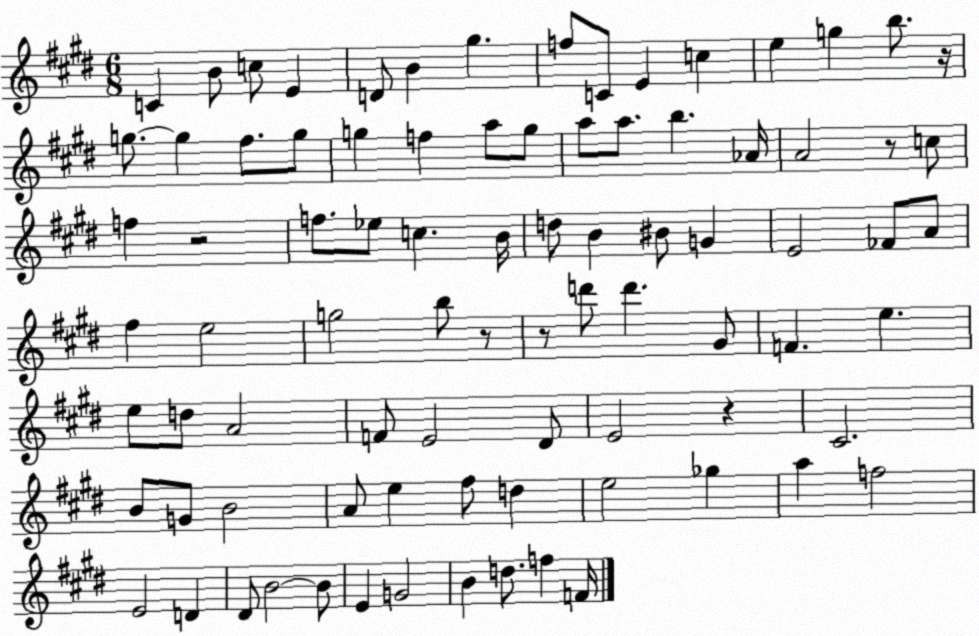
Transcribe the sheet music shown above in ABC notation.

X:1
T:
M:6/8
L:1/8
K:E
=C2 B =c E2 | =D B2 g3 | =f =C E2 =c2 | e2 =g2 b3/2 z/2 |
=g3/2- =g2 f3/2 =g | =g2 =f2 a =g | a a3/2 b3 _A/2 | A4 z =c |
=f2 z4 | =f3/2 _e =c3 B/2 | =d B2 ^B =G2 | E4 _F A |
f2 e4 | =g4 b z | z =d' =d'3 G | =F3 e3 |
e =d A4 | =F E4 D | E4 z2 | C6 |
B =G B4 | A e2 f =d2 | e4 _g2 | a2 =f4 |
E4 =D2 | D B4- B | E2 =G4 | B2 =d3/2 =f2 =F/2 |]